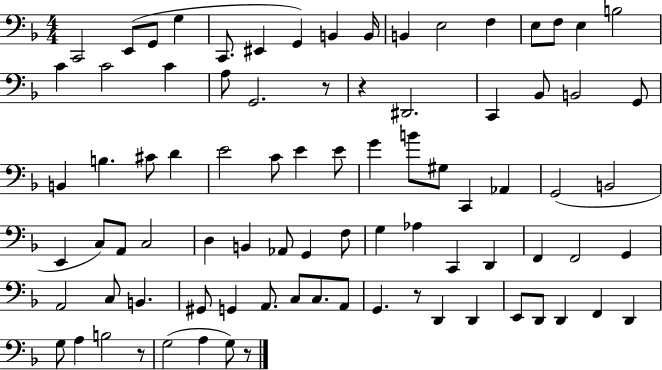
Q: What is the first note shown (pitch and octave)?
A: C2